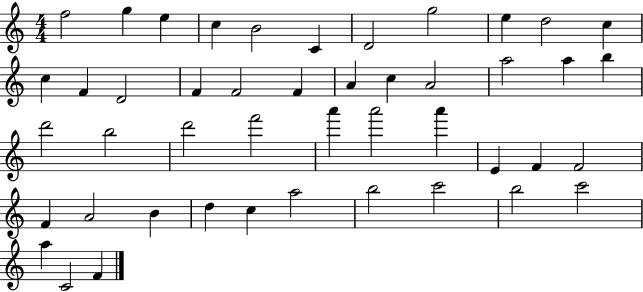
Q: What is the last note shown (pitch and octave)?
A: F4